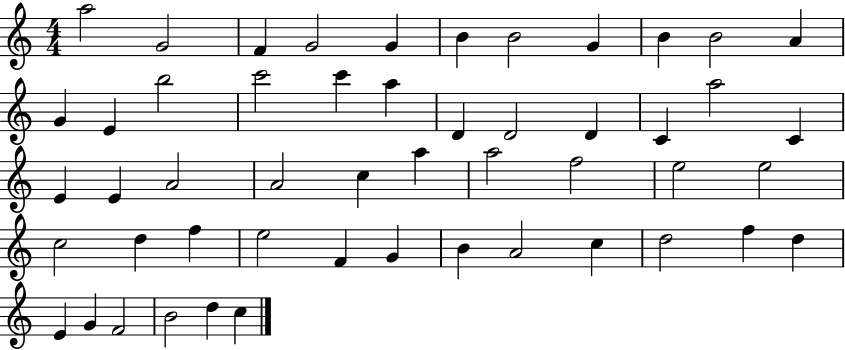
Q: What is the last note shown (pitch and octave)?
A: C5